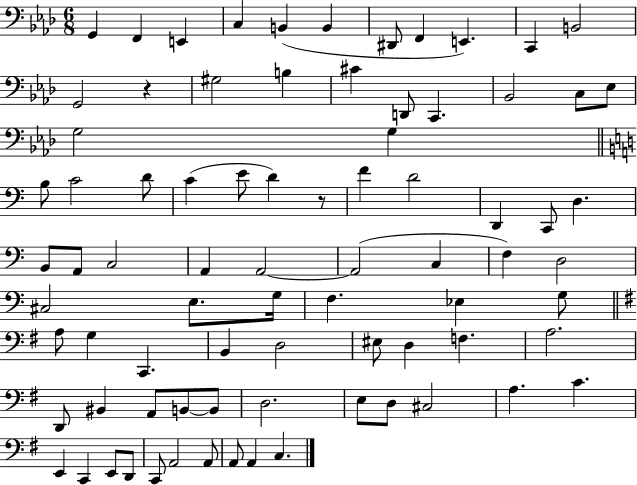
X:1
T:
M:6/8
L:1/8
K:Ab clef=bass
G,,2 F,,2 =E,,2 | C,2 (=B,,2 =B,,2 | ^D,, F,,2 =E,,3) | C,,2 =B,,4 |
G,,4 z2 | ^G,4 =B,2 | ^C2 =D,, =C,,3 | B,,4 C, E, |
G,4 G,2 ||
K:Am clef=bass
B, C4 D | (C2 E D2) z | F2 D4 | D,,2 C,, D,3 |
B,, A,, C,4 | A,,2 A,,4- | (A,,4 C,2 | F,2) D,4 |
^C,4 E,3/2 G,/2 | F,3 _E,2 G, ||
K:Em clef=bass
A, G,2 C,,3 | B,,2 D,4 | ^E, D,2 =F,3 | A,6 |
D,, ^B,,2 A,, =B,,- =B,, | D,6 | E, D, ^C,4 | A,3 C3 |
E,,2 C,,2 E,, D,, | C,, A,,4 A,, | A,, A,,2 C,3 |]